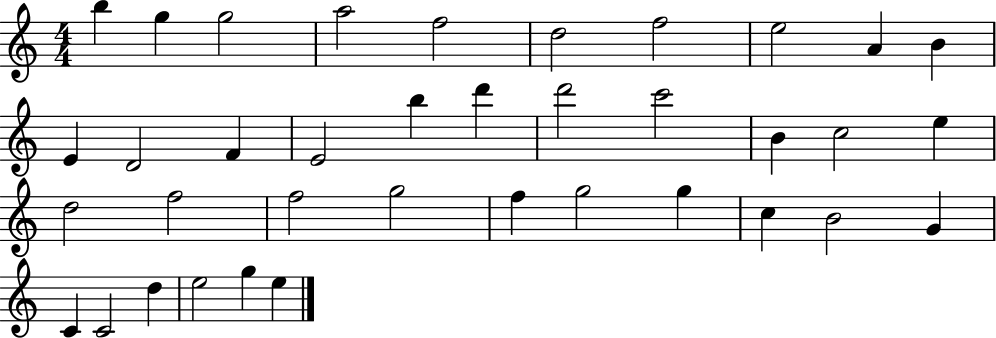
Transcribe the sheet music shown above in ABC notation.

X:1
T:
M:4/4
L:1/8
K:C
b2 g2 g4 | a4 f4 | d4 f4 | e4 A2 B2 |
E2 D4 F2 | E4 b2 d'2 | d'4 c'4 | B2 c4 e2 |
d4 f4 | f4 g4 | f2 g4 g2 | c2 B4 G2 |
C2 C4 d2 | e4 g2 e2 |]